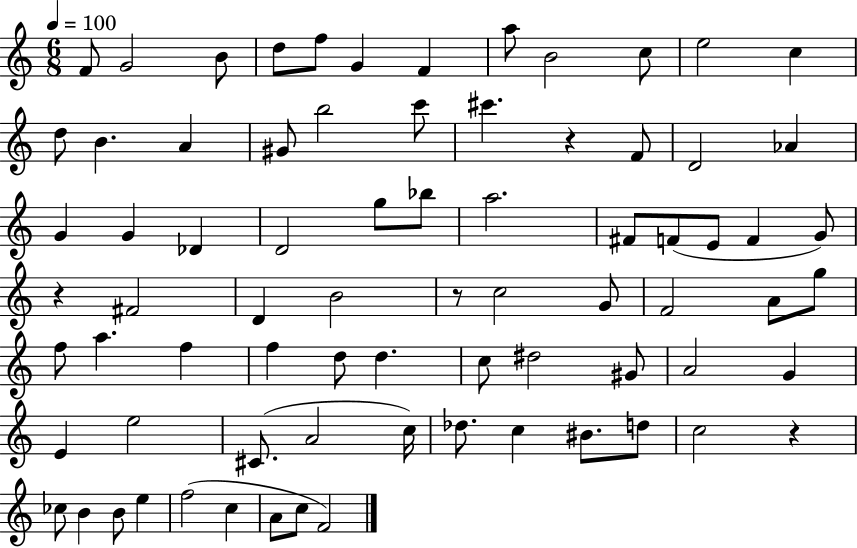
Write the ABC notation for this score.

X:1
T:
M:6/8
L:1/8
Q:1/4=100
K:C
F G4 B | d f G2 F2 | a B4 c | e4 c2 |
d B3 A2 | ^G b4 c' | ^c'3 z2 F | D4 _A2 |
G2 G2 _D2 | D4 g _b | a6 | ^F (=F E =F2 G) |
z2 ^F4 | D2 B4 | z c4 G | F4 A g |
f a3 f2 | f2 d d3 | c ^d4 ^G | A4 G2 |
E2 e4 | (^C3/2 A4 =c/2) | _d3/2 c2 ^B3/2 =d | c4 z2 |
_c B2 B e2 | (f4 c2 | A c F4) |]